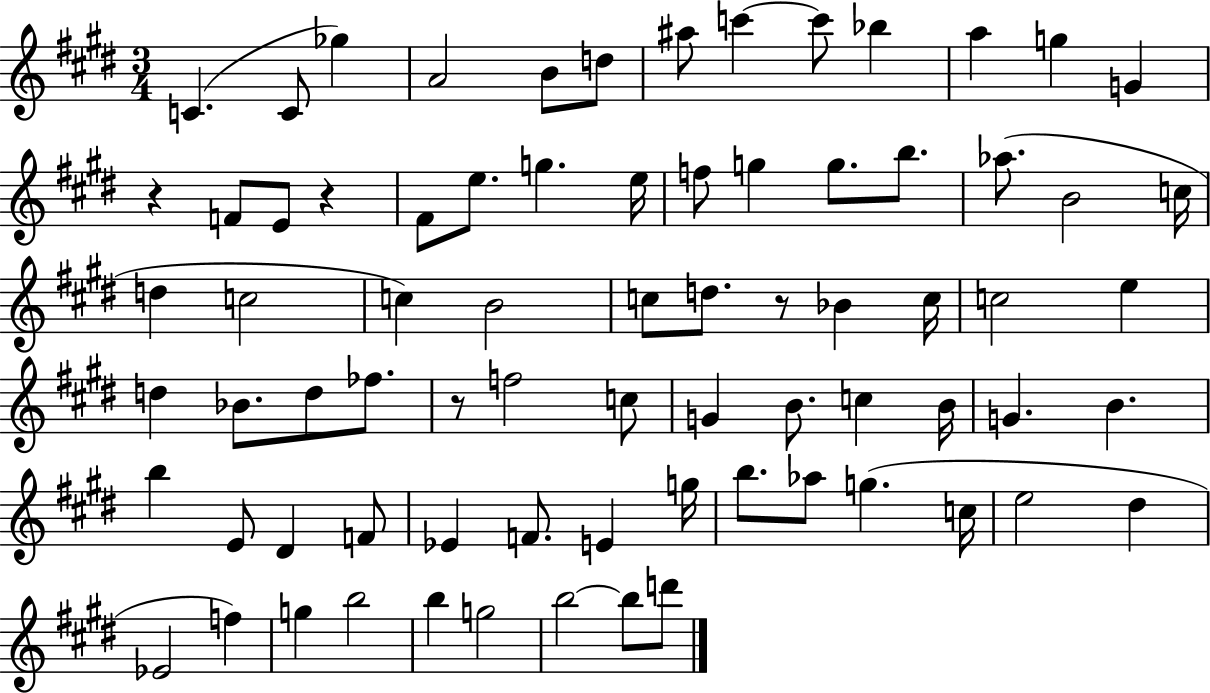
{
  \clef treble
  \numericTimeSignature
  \time 3/4
  \key e \major
  c'4.( c'8 ges''4) | a'2 b'8 d''8 | ais''8 c'''4~ c'''8 bes''4 | a''4 g''4 g'4 | \break r4 f'8 e'8 r4 | fis'8 e''8. g''4. e''16 | f''8 g''4 g''8. b''8. | aes''8.( b'2 c''16 | \break d''4 c''2 | c''4) b'2 | c''8 d''8. r8 bes'4 c''16 | c''2 e''4 | \break d''4 bes'8. d''8 fes''8. | r8 f''2 c''8 | g'4 b'8. c''4 b'16 | g'4. b'4. | \break b''4 e'8 dis'4 f'8 | ees'4 f'8. e'4 g''16 | b''8. aes''8 g''4.( c''16 | e''2 dis''4 | \break ees'2 f''4) | g''4 b''2 | b''4 g''2 | b''2~ b''8 d'''8 | \break \bar "|."
}